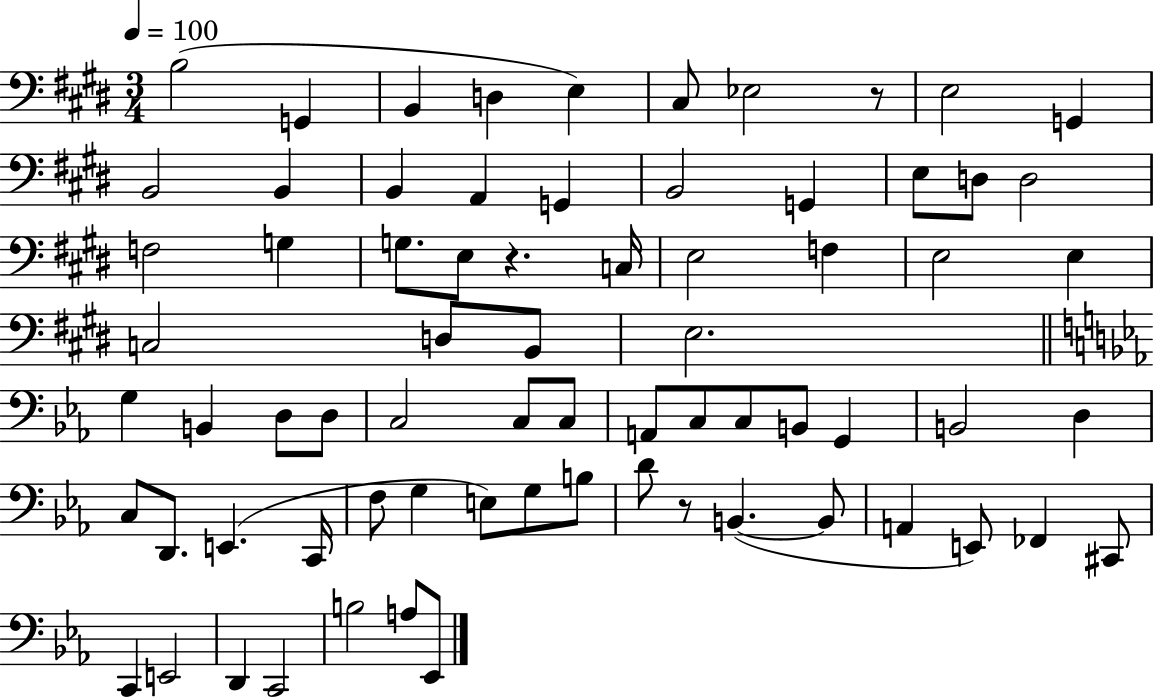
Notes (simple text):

B3/h G2/q B2/q D3/q E3/q C#3/e Eb3/h R/e E3/h G2/q B2/h B2/q B2/q A2/q G2/q B2/h G2/q E3/e D3/e D3/h F3/h G3/q G3/e. E3/e R/q. C3/s E3/h F3/q E3/h E3/q C3/h D3/e B2/e E3/h. G3/q B2/q D3/e D3/e C3/h C3/e C3/e A2/e C3/e C3/e B2/e G2/q B2/h D3/q C3/e D2/e. E2/q. C2/s F3/e G3/q E3/e G3/e B3/e D4/e R/e B2/q. B2/e A2/q E2/e Fb2/q C#2/e C2/q E2/h D2/q C2/h B3/h A3/e Eb2/e